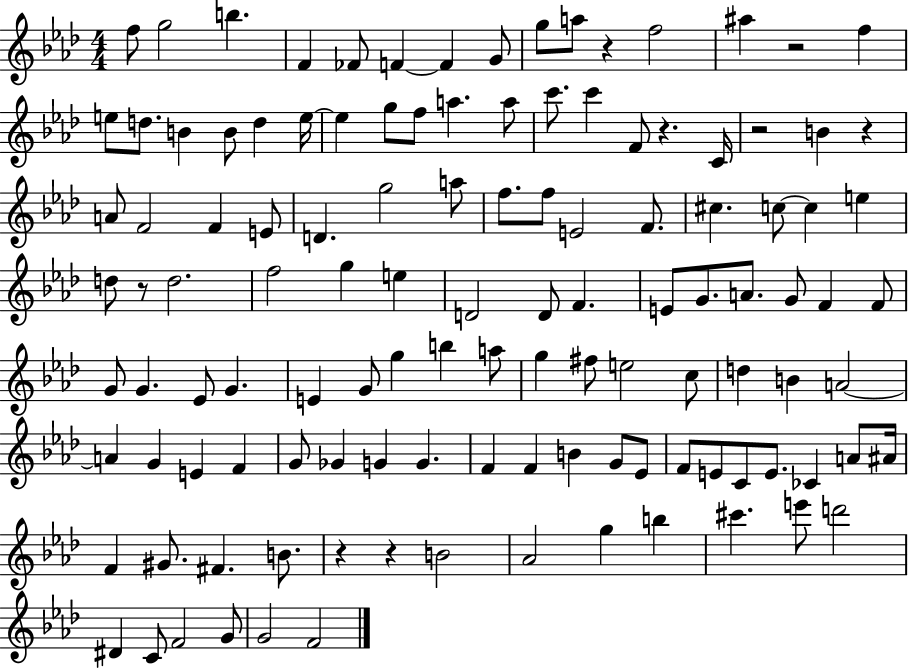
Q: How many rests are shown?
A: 8